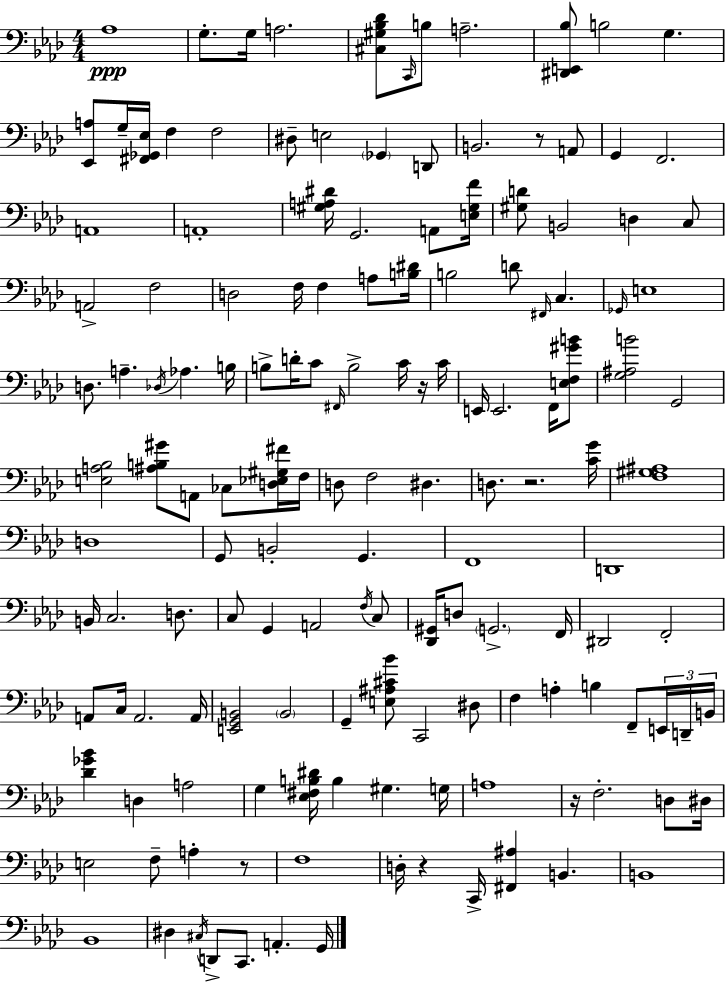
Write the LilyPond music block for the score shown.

{
  \clef bass
  \numericTimeSignature
  \time 4/4
  \key f \minor
  aes1\ppp | g8.-. g16 a2. | <cis gis bes des'>8 \grace { c,16 } b8 a2.-- | <dis, e, bes>8 b2 g4. | \break <ees, a>8 g16-- <fis, ges, ees>16 f4 f2 | dis8-- e2 \parenthesize ges,4 d,8 | b,2. r8 a,8 | g,4 f,2. | \break a,1 | a,1-. | <gis a dis'>16 g,2. a,8 <e gis f'>16 | <gis d'>8 b,2 d4 c8 | \break a,2-> f2 | d2 f16 f4 a8 <b dis'>16 | b2 d'8 \grace { fis,16 } c4. | \grace { ges,16 } e1 | \break d8. a4.-- \acciaccatura { des16 } aes4. b16 | b8-> d'16-. c'8 \grace { fis,16 } b2-> c'16 r16 c'16 | e,16 e,2. f,16 <e f gis' b'>8 | <g ais b'>2 g,2 | \break <e a bes>2 <ais b gis'>8 a,8 ces8 <d ees gis fis'>16 f16 | d8 f2 dis4. | d8. r2. <c' g'>16 | <f gis ais>1 | \break d1 | g,8 b,2-. g,4. | f,1 | d,1 | \break b,16 c2. d8. | c8 g,4 a,2 \acciaccatura { f16 } c8 | <des, gis,>16 d8 \parenthesize g,2.-> f,16 | dis,2 f,2-. | \break a,8 c16 a,2. a,16 | <e, g, b,>2 \parenthesize b,2 | g,4-- <e ais cis' bes'>8 c,2 dis8 | f4 a4-. b4 f,8-- \tuplet 3/2 { e,16 d,16-- b,16 } | \break <des' ges' bes'>4 d4 a2 | g4 <ees fis b dis'>16 b4 gis4. g16 | a1 | r16 f2.-. d8 dis16 | \break e2 f8-- a4-. r8 | f1 | d16-. r4 c,16-> <fis, ais>4 b,4. | b,1 | \break bes,1 | dis4 \acciaccatura { cis16 } d,8-> c,8. a,4.-. g,16 | \bar "|."
}